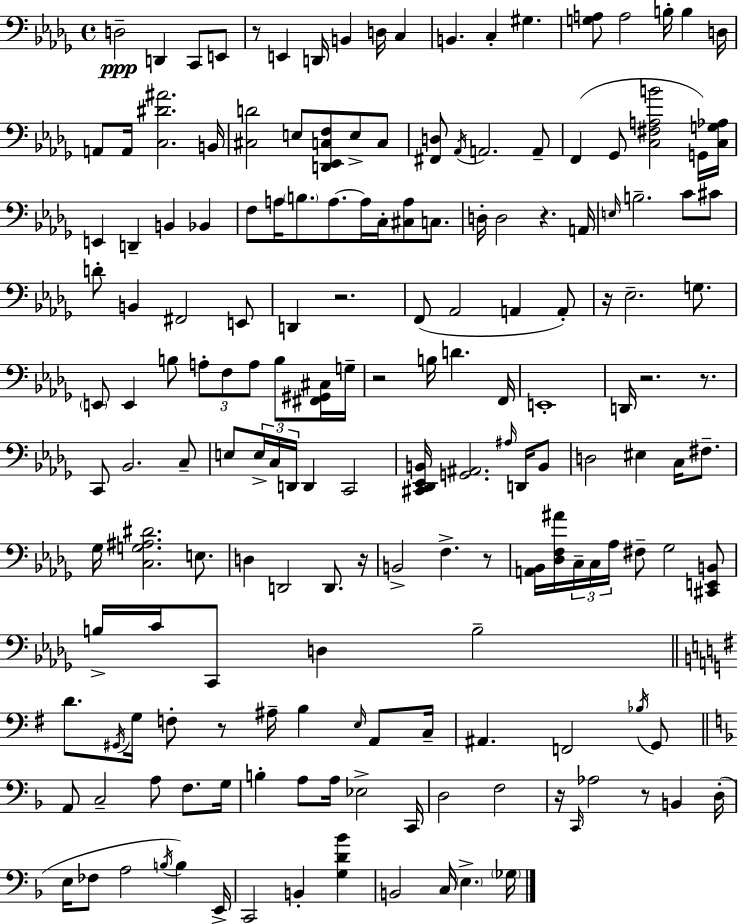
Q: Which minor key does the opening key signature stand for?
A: Bb minor